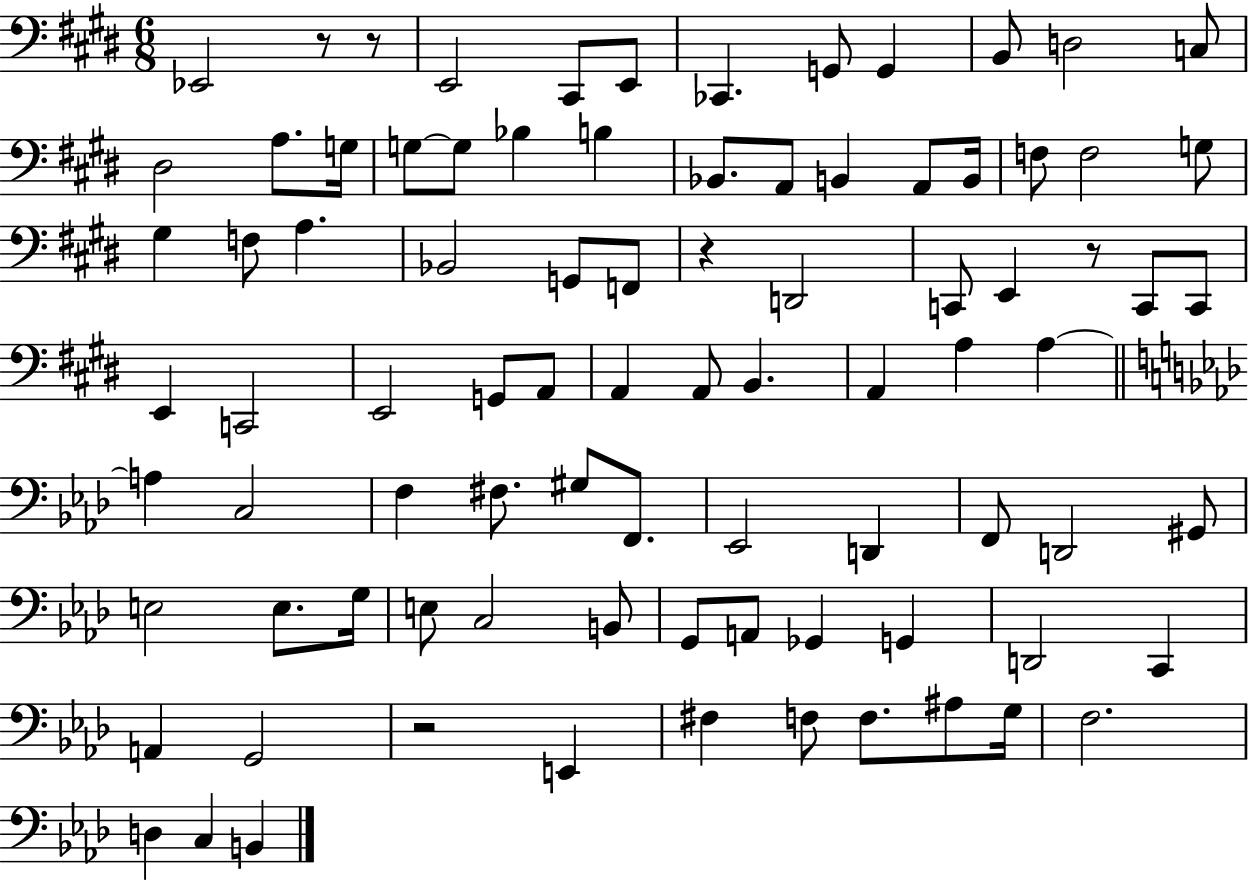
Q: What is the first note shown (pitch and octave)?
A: Eb2